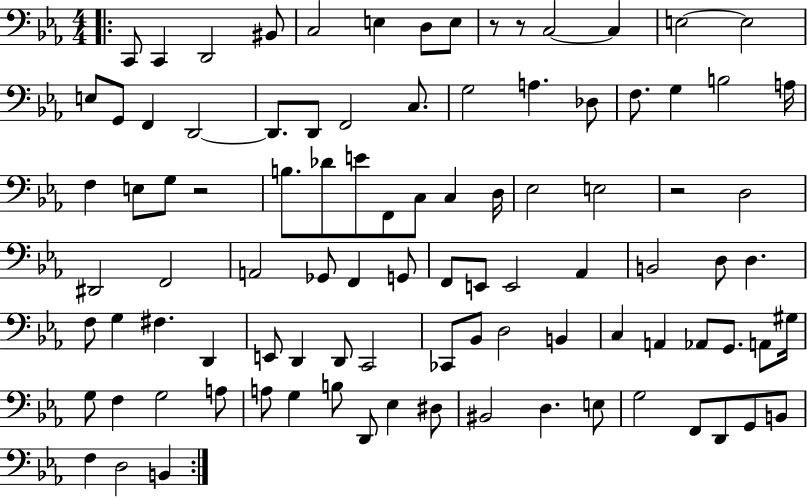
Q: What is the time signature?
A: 4/4